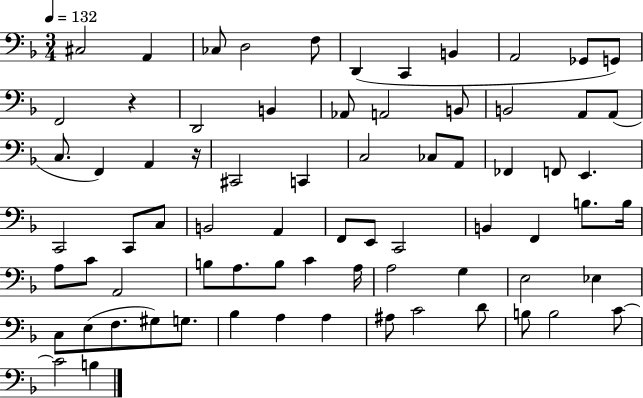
{
  \clef bass
  \numericTimeSignature
  \time 3/4
  \key f \major
  \tempo 4 = 132
  cis2 a,4 | ces8 d2 f8 | d,4( c,4 b,4 | a,2 ges,8 g,8) | \break f,2 r4 | d,2 b,4 | aes,8 a,2 b,8 | b,2 a,8 a,8( | \break c8. f,4) a,4 r16 | cis,2 c,4 | c2 ces8 a,8 | fes,4 f,8 e,4. | \break c,2 c,8 c8 | b,2 a,4 | f,8 e,8 c,2 | b,4 f,4 b8. b16 | \break a8 c'8 a,2 | b8 a8. b8 c'4 a16 | a2 g4 | e2 ees4 | \break c8 e8( f8. gis8) g8. | bes4 a4 a4 | ais8 c'2 d'8 | b8 b2 c'8~ | \break c'2 b4 | \bar "|."
}